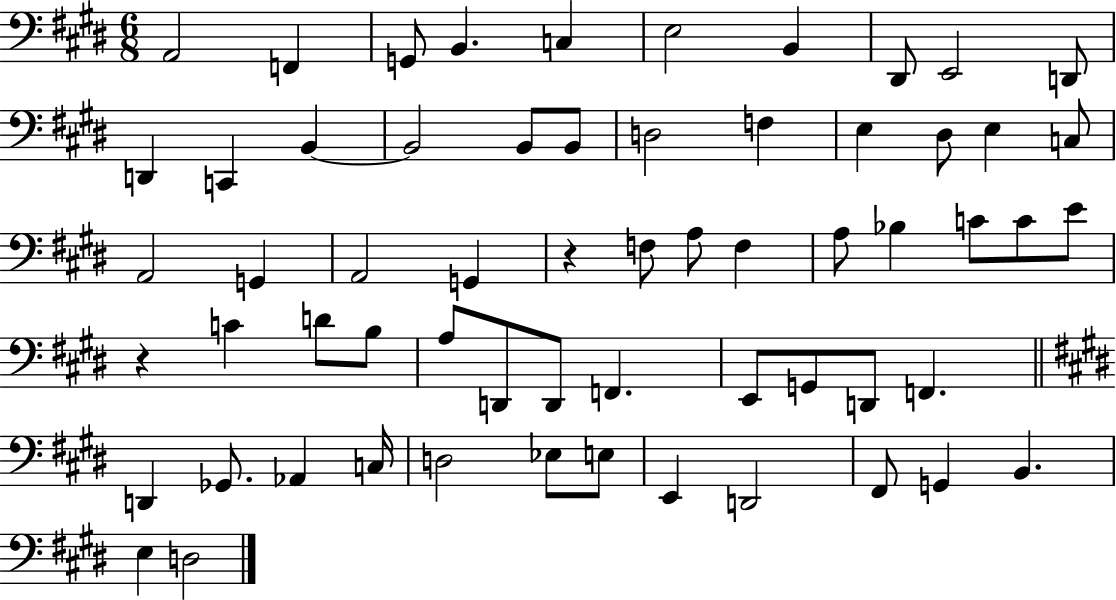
{
  \clef bass
  \numericTimeSignature
  \time 6/8
  \key e \major
  a,2 f,4 | g,8 b,4. c4 | e2 b,4 | dis,8 e,2 d,8 | \break d,4 c,4 b,4~ | b,2 b,8 b,8 | d2 f4 | e4 dis8 e4 c8 | \break a,2 g,4 | a,2 g,4 | r4 f8 a8 f4 | a8 bes4 c'8 c'8 e'8 | \break r4 c'4 d'8 b8 | a8 d,8 d,8 f,4. | e,8 g,8 d,8 f,4. | \bar "||" \break \key e \major d,4 ges,8. aes,4 c16 | d2 ees8 e8 | e,4 d,2 | fis,8 g,4 b,4. | \break e4 d2 | \bar "|."
}